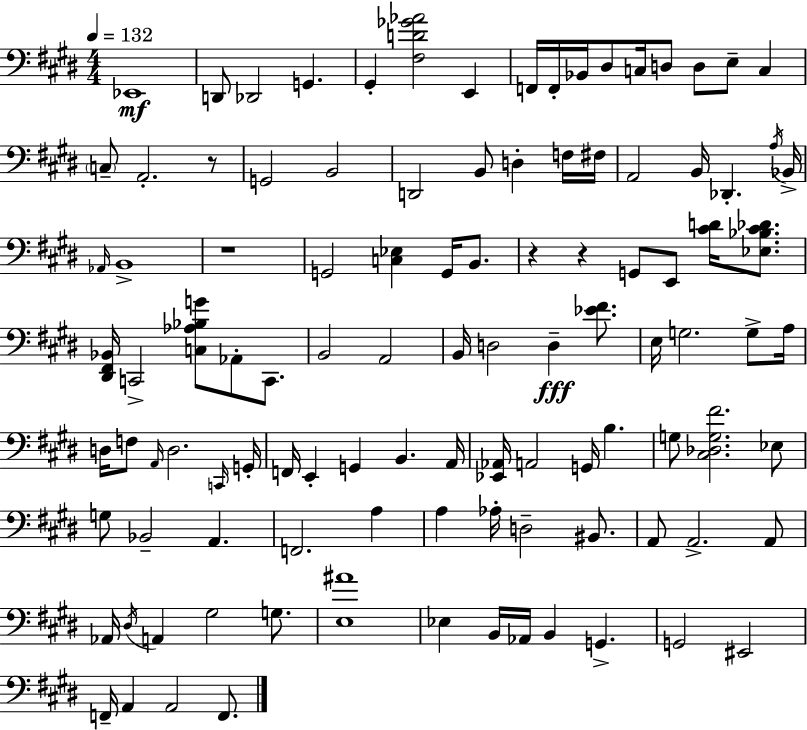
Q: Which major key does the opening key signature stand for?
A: E major